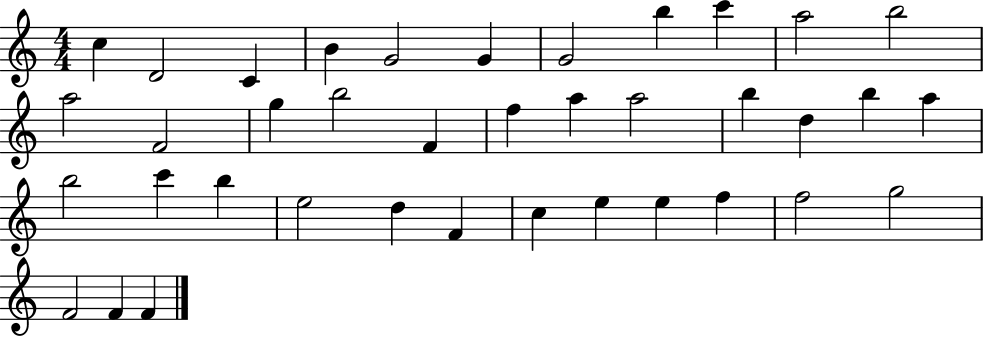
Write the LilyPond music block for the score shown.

{
  \clef treble
  \numericTimeSignature
  \time 4/4
  \key c \major
  c''4 d'2 c'4 | b'4 g'2 g'4 | g'2 b''4 c'''4 | a''2 b''2 | \break a''2 f'2 | g''4 b''2 f'4 | f''4 a''4 a''2 | b''4 d''4 b''4 a''4 | \break b''2 c'''4 b''4 | e''2 d''4 f'4 | c''4 e''4 e''4 f''4 | f''2 g''2 | \break f'2 f'4 f'4 | \bar "|."
}